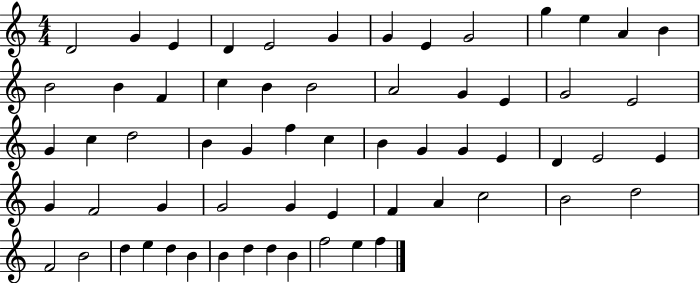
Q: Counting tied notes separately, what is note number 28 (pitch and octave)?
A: B4